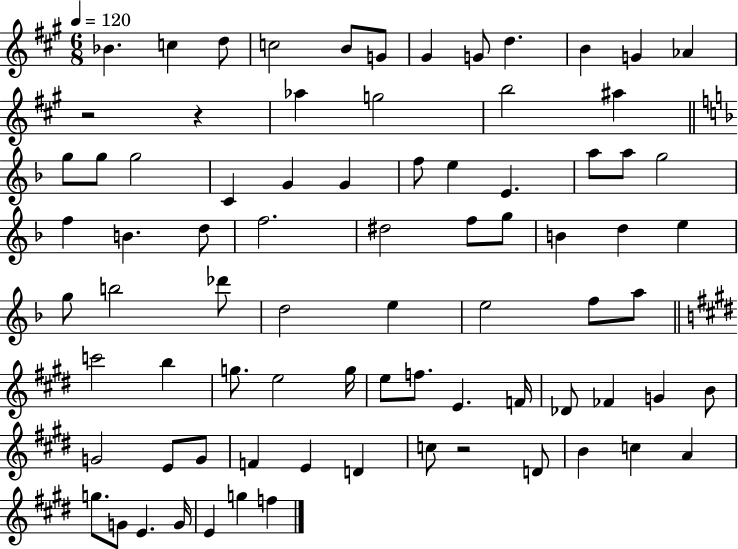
Bb4/q. C5/q D5/e C5/h B4/e G4/e G#4/q G4/e D5/q. B4/q G4/q Ab4/q R/h R/q Ab5/q G5/h B5/h A#5/q G5/e G5/e G5/h C4/q G4/q G4/q F5/e E5/q E4/q. A5/e A5/e G5/h F5/q B4/q. D5/e F5/h. D#5/h F5/e G5/e B4/q D5/q E5/q G5/e B5/h Db6/e D5/h E5/q E5/h F5/e A5/e C6/h B5/q G5/e. E5/h G5/s E5/e F5/e. E4/q. F4/s Db4/e Fb4/q G4/q B4/e G4/h E4/e G4/e F4/q E4/q D4/q C5/e R/h D4/e B4/q C5/q A4/q G5/e. G4/e E4/q. G4/s E4/q G5/q F5/q